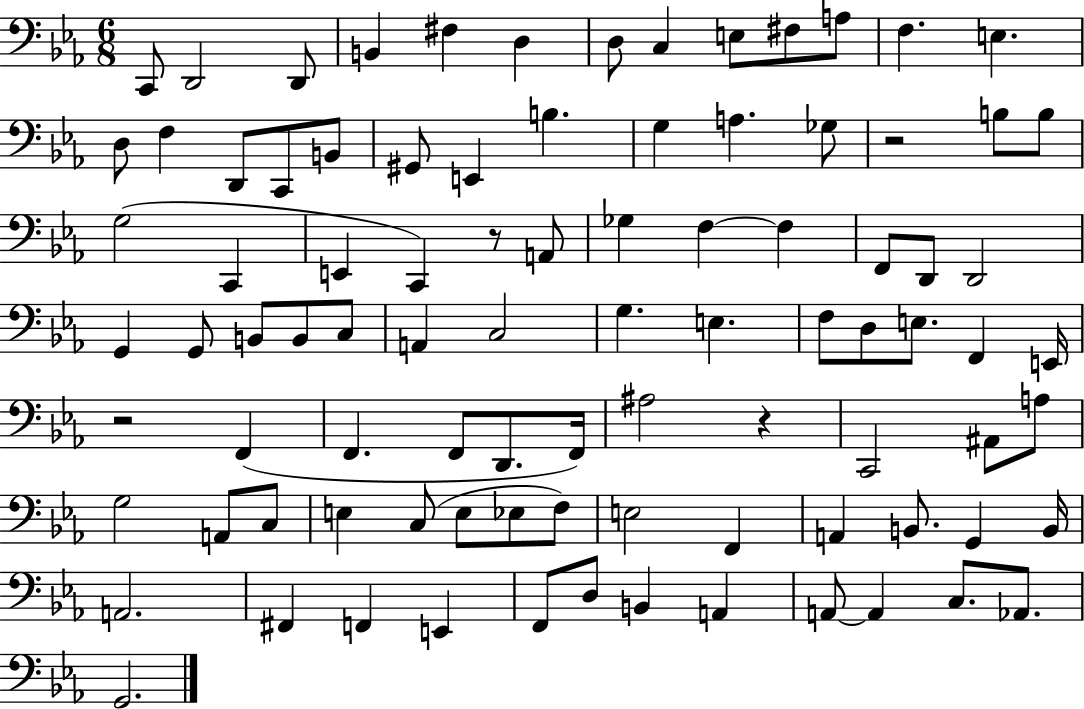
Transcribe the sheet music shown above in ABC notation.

X:1
T:
M:6/8
L:1/8
K:Eb clef=bass
C,, D,,4 D,, | =B,,2 ^F,2 D,2 | D, C,2 =E, ^F, =A, | F,3 =E,3 |
D, F,2 D,, C,, =B,, | ^G,, =E,,2 =B,3 | G,2 =A,3 _G, | z4 =B, =B, |
(G,4 C,,2 | =E,,2 C,,2) z =A,, | _G,2 F,2- F,2 | F,, D,, D,,4 |
G,,2 G,, =B,, =B,, C, | =A,,2 C,4 | G,3 =E,3 | F, D, =E,3/2 F,,2 =E,,/2 |
z4 (F,,2 | F,,3 F,, D,,3/2 F,,/2) | ^A,4 z2 | C,,4 ^A,, =A, |
G,4 =A,, C, | =E,2 (C, =E, _E, F,) | =E,4 F,,2 | =A,,2 =B,,3/2 G,,2 =B,,/2 |
=A,,6 | ^F,,2 =F,,2 =E,,2 | F,, D, =B,,2 =A,,2 | =A,,- =A,,2 C,3/2 _A,,3/2 |
G,,6 |]